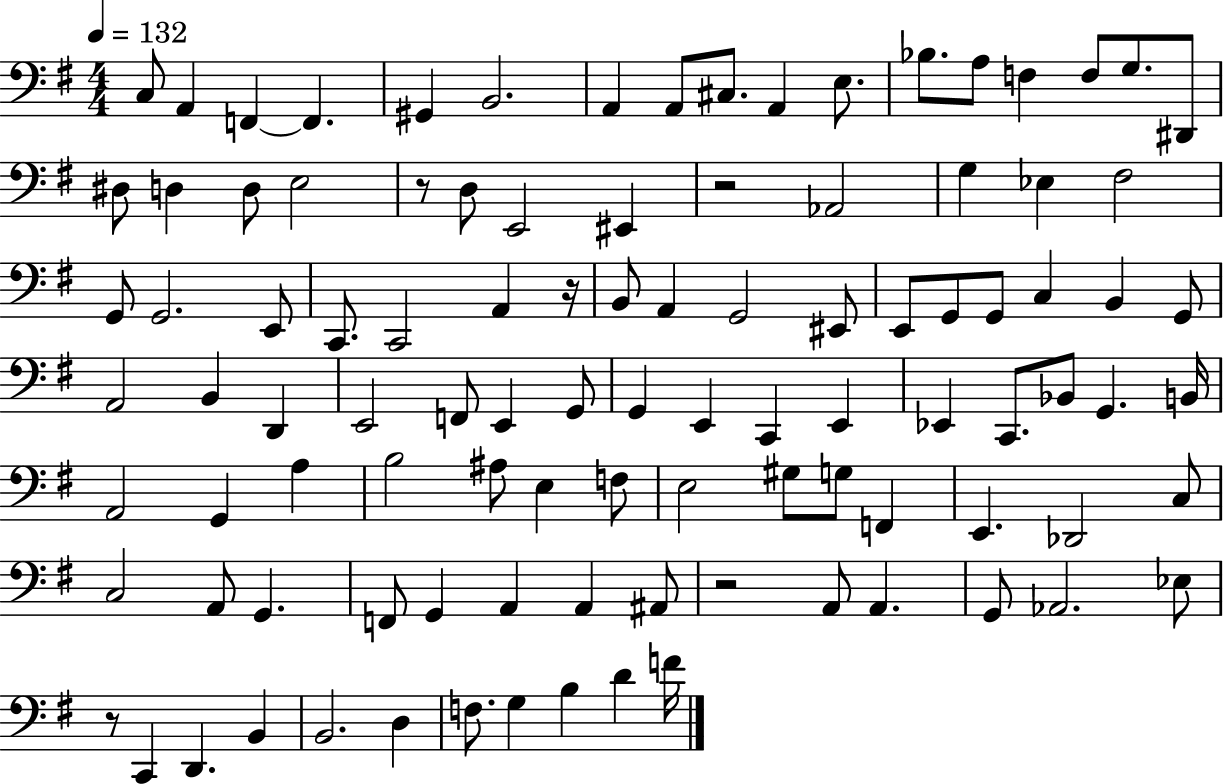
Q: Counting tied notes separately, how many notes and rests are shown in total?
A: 102